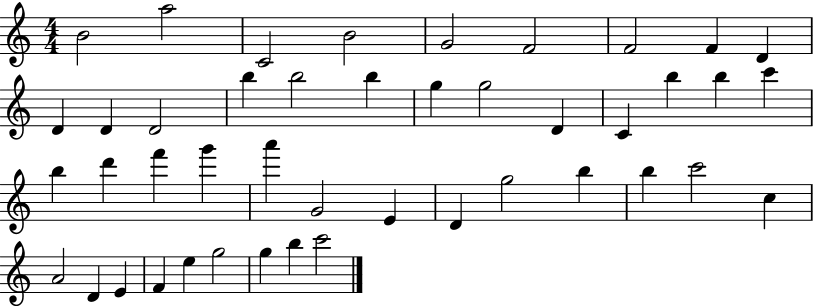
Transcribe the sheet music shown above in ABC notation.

X:1
T:
M:4/4
L:1/8
K:C
B4 a4 | C4 B4 | G4 F4 | F4 F2 D2 |
D2 D2 D4 | b2 b4 b2 | g2 g4 D2 | C2 b2 b2 c'2 |
b2 d'2 f'2 g'2 | a'2 G4 E2 | D2 g4 b2 | b2 c'4 c2 |
A4 D2 E2 | F2 e2 g4 | g2 b2 c'4 |]